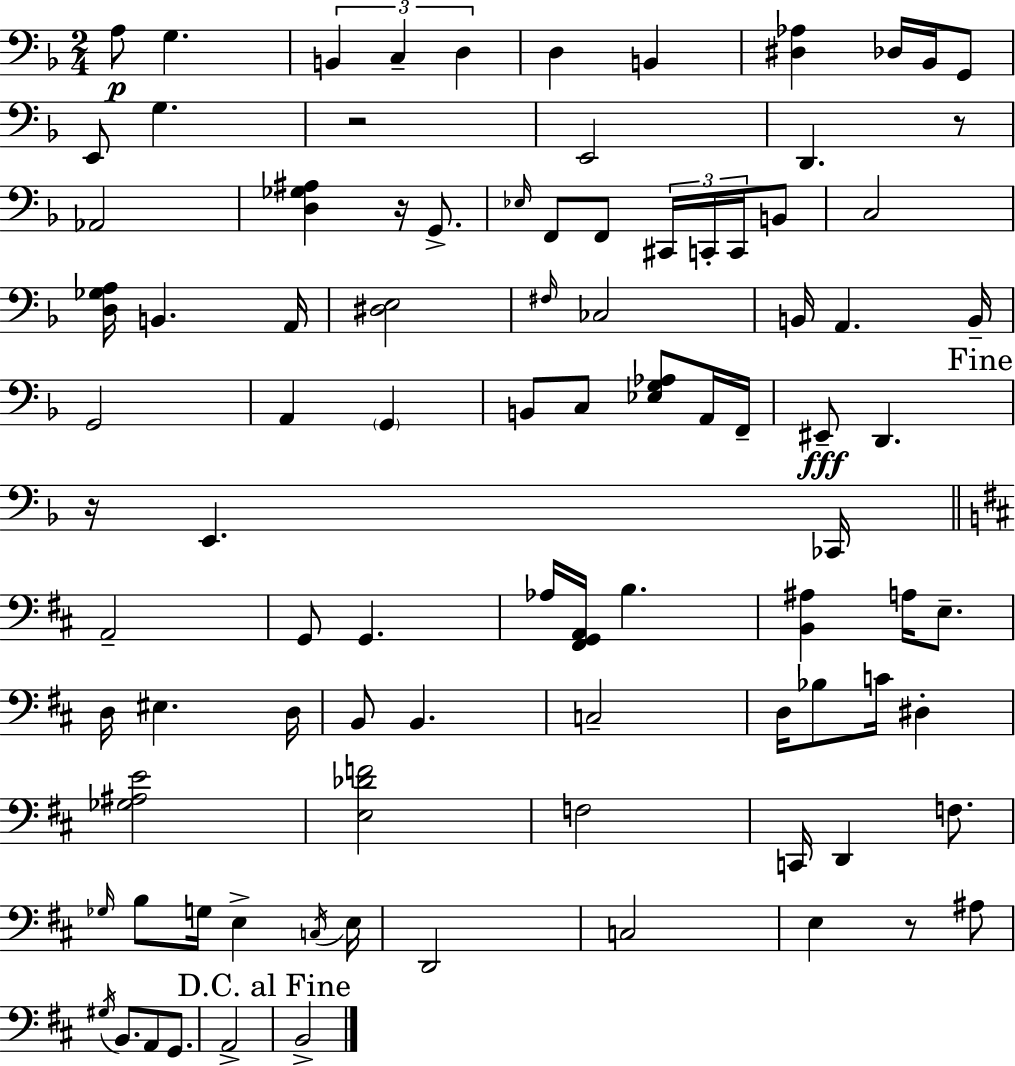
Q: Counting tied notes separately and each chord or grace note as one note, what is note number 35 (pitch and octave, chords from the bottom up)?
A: B2